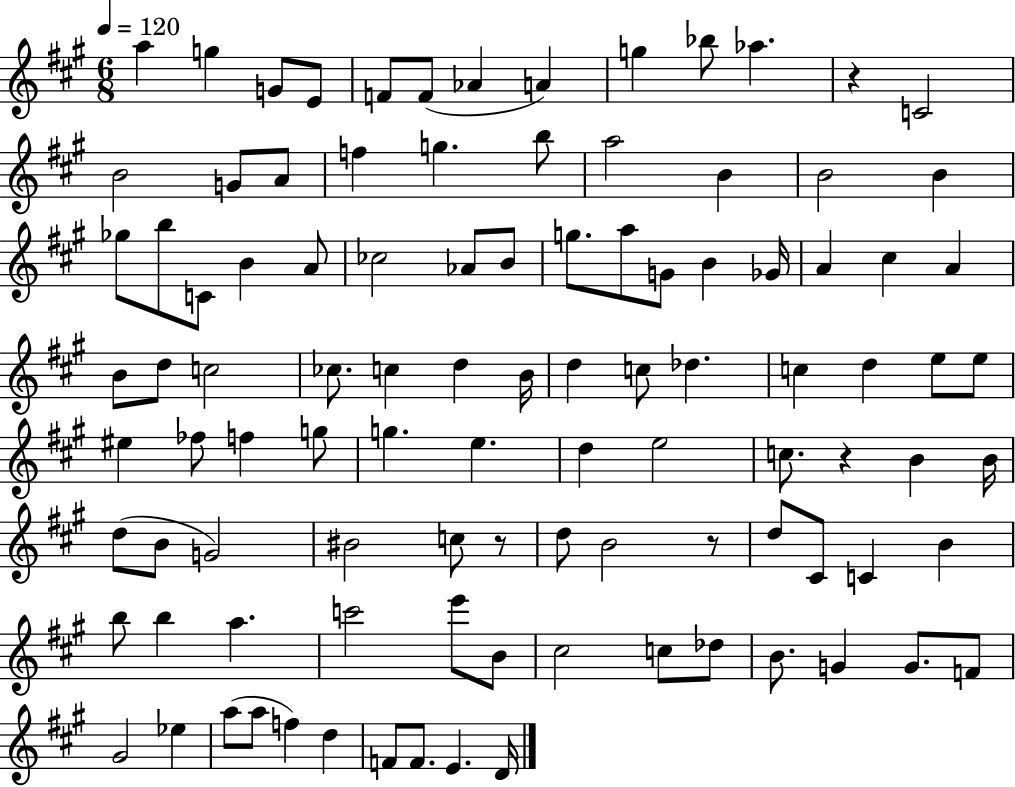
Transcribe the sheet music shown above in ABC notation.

X:1
T:
M:6/8
L:1/8
Q:1/4=120
K:A
a2 =g2 =G E | =F (=F _A2 =A2) | =g2 _b _a3 | z2 =C4 |
B4 =G A | =f2 =g3 b | a4 B2 | B4 B2 |
_g b =C B2 A | _c4 _A B | =g3/2 a =G B2 _G/2 | A2 c2 A2 |
B d =c4 | _c3/2 =c2 d2 B/2 | d2 =c _d3 | =c2 d2 e e |
^e2 _f =f2 =g | =g3 e3 | d2 e4 | =c3/2 z2 B2 B/2 |
(d B =G4) | ^B4 =c z | d B4 z | d C =C2 B2 |
b b2 a3 | =c'4 e' B | c4 =c _d | B3/2 =G2 =G3/2 =F |
G4 _e2 | (a a =f2) d2 | =F =F3/2 E3 D/2 |]